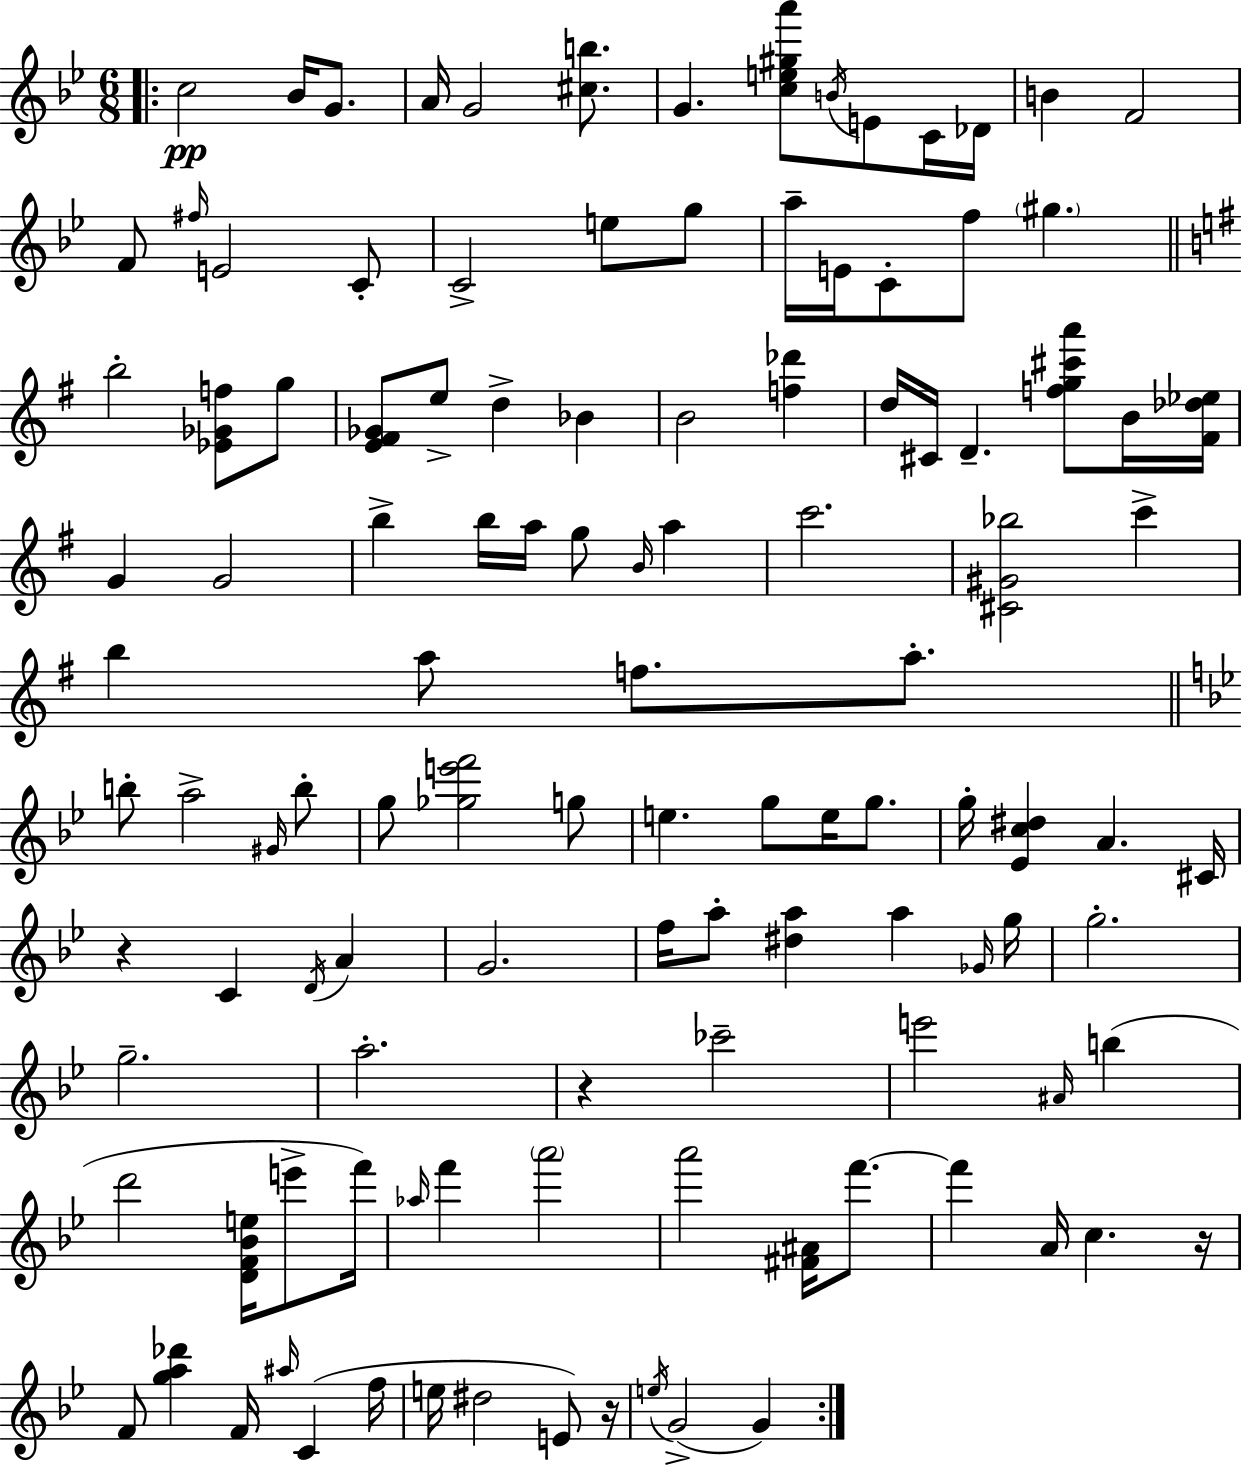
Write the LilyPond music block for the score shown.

{
  \clef treble
  \numericTimeSignature
  \time 6/8
  \key bes \major
  \repeat volta 2 { \bar ".|:" c''2\pp bes'16 g'8. | a'16 g'2 <cis'' b''>8. | g'4. <c'' e'' gis'' a'''>8 \acciaccatura { b'16 } e'8 c'16 des'16 | b'4 f'2 | \break f'8 \grace { fis''16 } e'2 c'8-. | c'2-> e''8 g''8 | a''16-- e'16 c'8-. f''8 \parenthesize gis''4. | \bar "||" \break \key e \minor b''2-. <ees' ges' f''>8 g''8 | <e' fis' ges'>8 e''8-> d''4-> bes'4 | b'2 <f'' des'''>4 | d''16 cis'16 d'4.-- <f'' g'' cis''' a'''>8 b'16 <fis' des'' ees''>16 | \break g'4 g'2 | b''4-> b''16 a''16 g''8 \grace { b'16 } a''4 | c'''2. | <cis' gis' bes''>2 c'''4-> | \break b''4 a''8 f''8. a''8.-. | \bar "||" \break \key bes \major b''8-. a''2-> \grace { gis'16 } b''8-. | g''8 <ges'' e''' f'''>2 g''8 | e''4. g''8 e''16 g''8. | g''16-. <ees' c'' dis''>4 a'4. cis'16 | \break r4 c'4 \acciaccatura { d'16 } a'4 | g'2. | f''16 a''8-. <dis'' a''>4 a''4 \grace { ges'16 } g''16 | g''2.-. | \break g''2.-- | a''2.-. | r4 ces'''2-- | e'''2 \grace { ais'16 }( b''4 | \break d'''2 <d' f' bes' e''>16 e'''8-> f'''16) | \grace { aes''16 } f'''4 \parenthesize a'''2 | a'''2 <fis' ais'>16 f'''8.~ | f'''4 a'16 c''4. r16 | \break f'8 <g'' a'' des'''>4 f'16 \grace { ais''16 } c'4( f''16 | e''16 dis''2 e'8) r16 | \acciaccatura { e''16 }( g'2-> g'4) | }
}